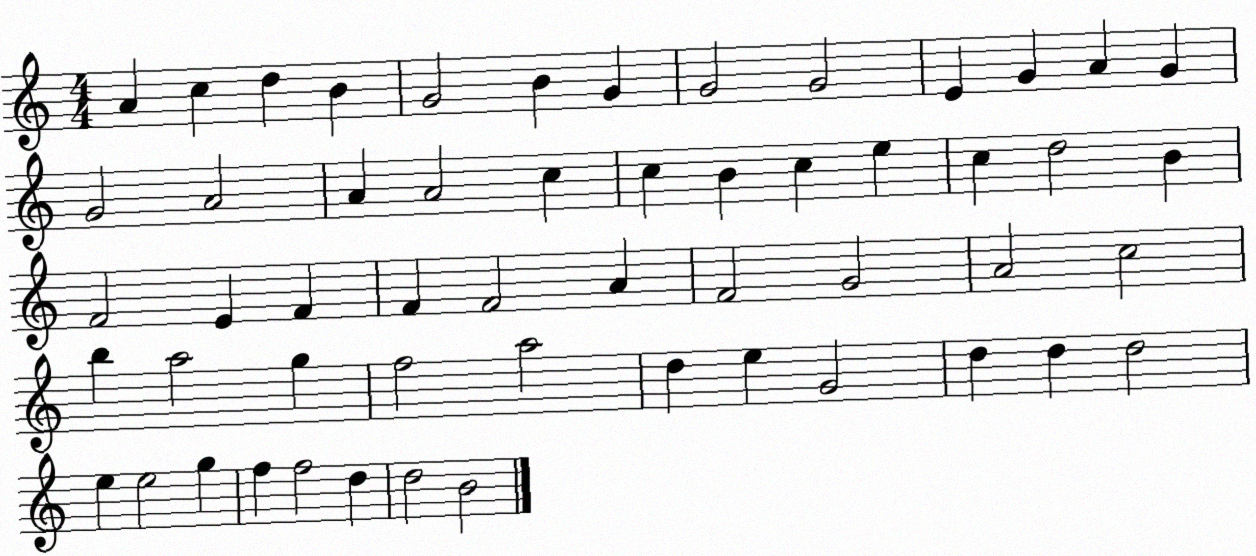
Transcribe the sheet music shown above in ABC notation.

X:1
T:
M:4/4
L:1/8
K:C
A2 c2 d2 B2 | G4 B2 G2 | G4 G4 | E2 G2 A2 G2 |
G4 A4 | A2 A4 c2 | c2 B2 c2 e2 | c2 d4 B2 |
F4 E2 F2 | F2 F4 A2 | F4 G4 | A4 c4 |
b2 a4 g2 | f4 a4 | d2 e2 G4 | d2 d2 d4 |
e2 e4 g2 | f2 f4 d2 | d4 B4 |]